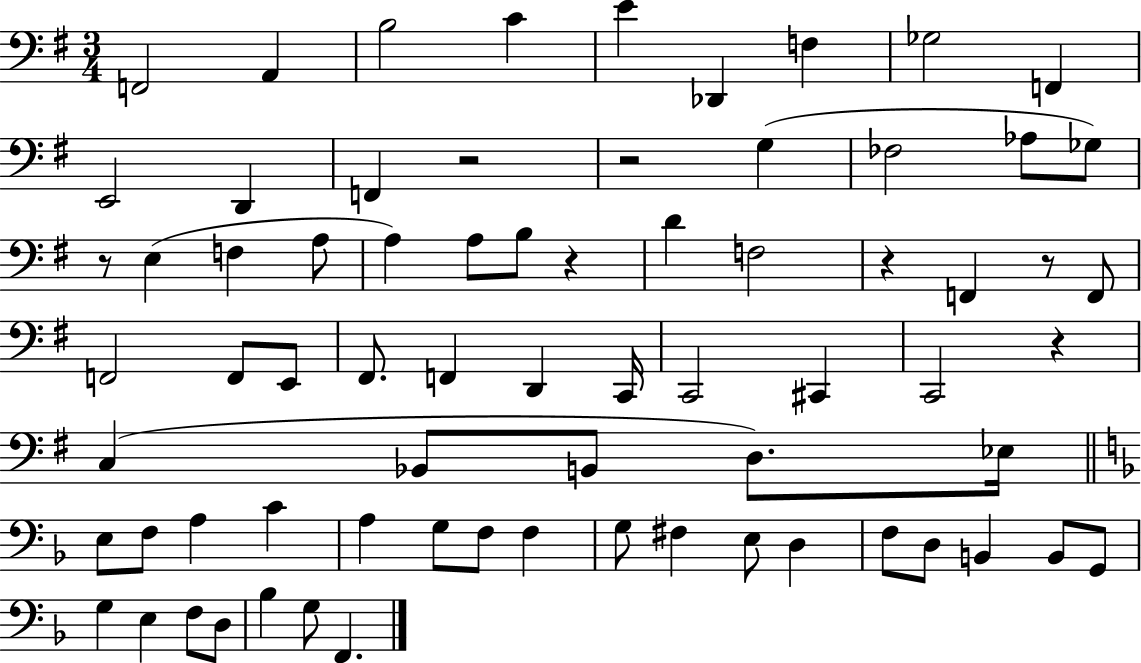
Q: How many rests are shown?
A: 7